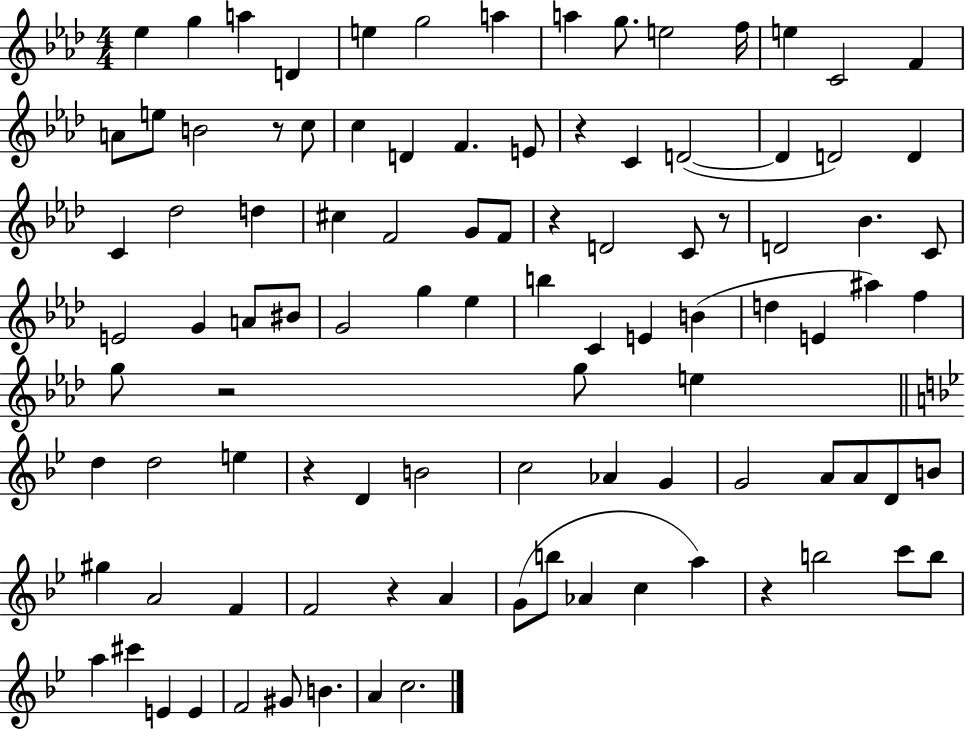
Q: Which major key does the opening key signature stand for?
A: Ab major